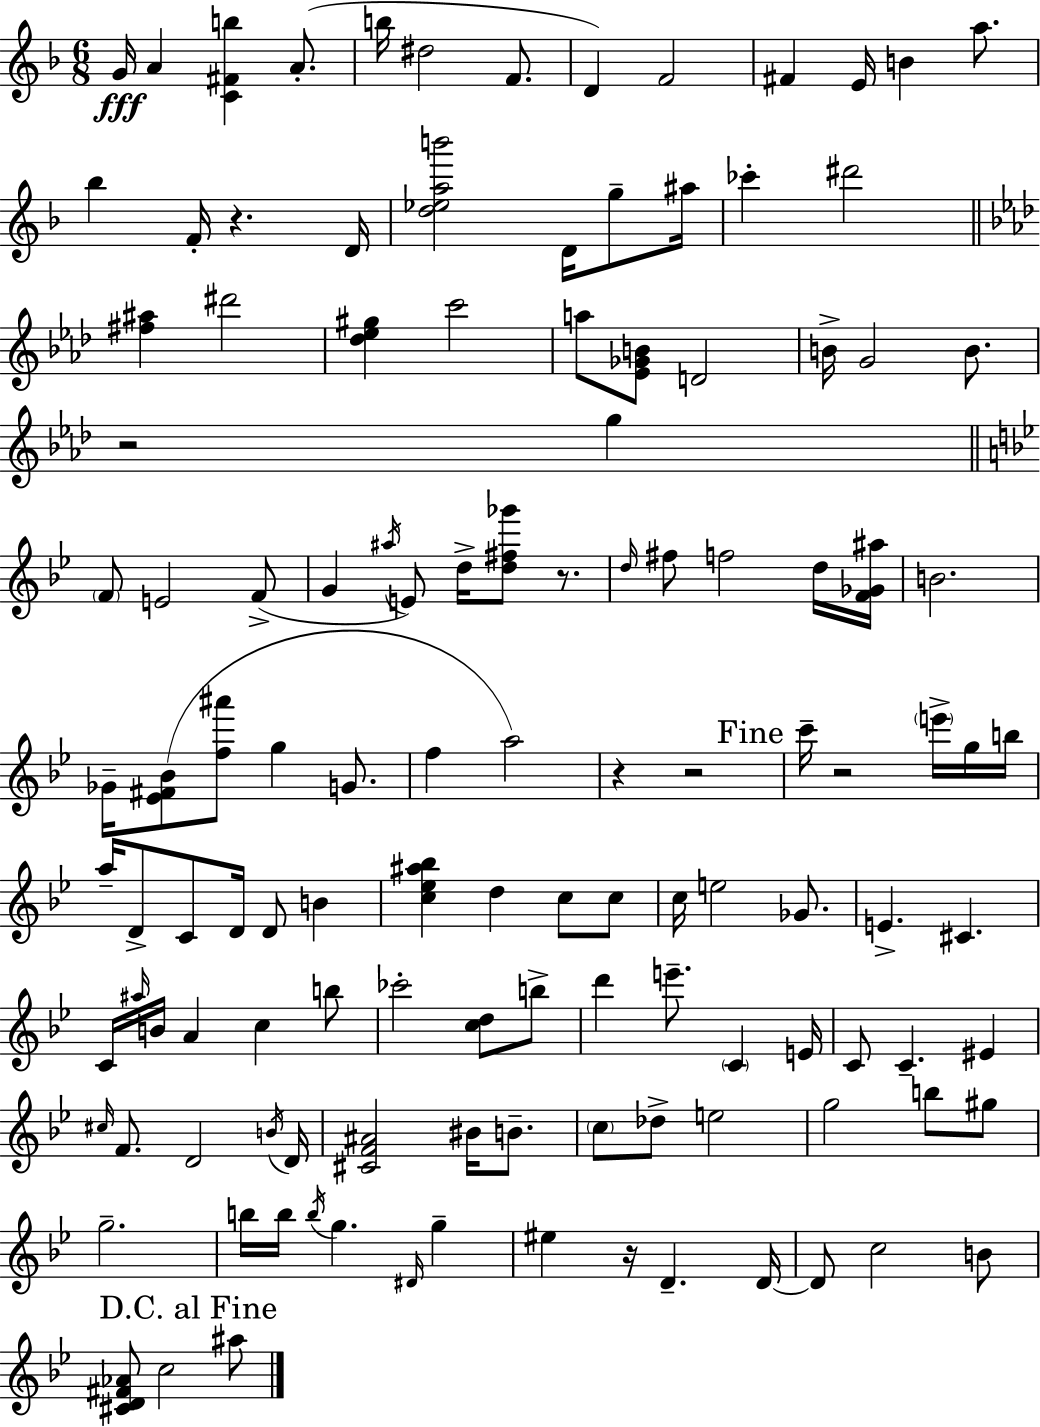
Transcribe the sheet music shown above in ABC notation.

X:1
T:
M:6/8
L:1/8
K:Dm
!fff!G/2 A2 [C^F=b]2 (.A3/2 | =b/2 ^d4 F3/2 | D2) F4 | ^F2 E/2 =B2 a3/2 |
b2 .F/2 z3 D/2 | [d_ea=b']4 D/2 !tenuto!g ^a/2 | ._c'2 ^d'4 ||
K:Ab
[^f^a]2 ^d'4 | [de^g]2 c'4 | =a [E_G=B] =D4 | !accent!=B/2 G4 =B3/2 |
z4 g2 ||
K:Bb
F =E4 (!accent!F | G2 {/^a/2} =E) !accent!d/2 [d^f_g'] z3/2 | {d/2} ^f =f4 d/2 [=F_G^a]/2 | =B6 |
!tenuto!_G/2 ([E^FB] [=f^a'] =g2 =G3/2 | f2 a4) | z2 z4 "^Fine"| !tenuto!c'/2 z4 !accent!=e'/2 g/2 =b/2 |
!tenuto!a/2 !accent!D C D/2 D =B2 | [ce^ab]2 d2 c c | c/2 =e4 _G3/2 | !accent!=E3 ^C3 |
C/2 {^a/2} =B/2 =A2 c2 =b | ._c'4 [=cd] !accent!=b | d'2 !tenuto!=e'3/2 C2 =E/2 | C !tenuto!C3 ^E2 |
{^c/2} F3/2 D4 {/=B/2} D/2 | [^CF^A]4 ^B/2 !tenuto!=B3/2 | c !accent!_d =e4 | g4 =b ^g |
!tenuto!g6 | =b/2 =b/2 {/=b/2} g3 {^D/2} !tenuto!g2 | ^e2 z/2 !tenuto!D3 D/2- | D c4 =B |
[^CD^F_A] =c4 ^a "^D.C. al Fine"|]